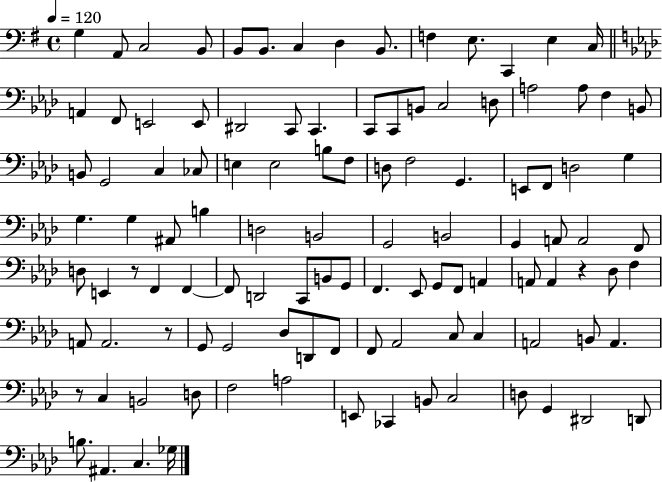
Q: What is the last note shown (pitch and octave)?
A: Gb3